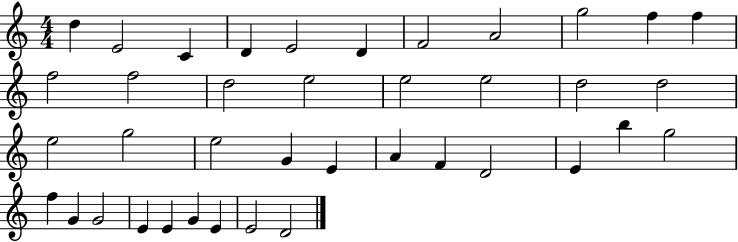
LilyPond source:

{
  \clef treble
  \numericTimeSignature
  \time 4/4
  \key c \major
  d''4 e'2 c'4 | d'4 e'2 d'4 | f'2 a'2 | g''2 f''4 f''4 | \break f''2 f''2 | d''2 e''2 | e''2 e''2 | d''2 d''2 | \break e''2 g''2 | e''2 g'4 e'4 | a'4 f'4 d'2 | e'4 b''4 g''2 | \break f''4 g'4 g'2 | e'4 e'4 g'4 e'4 | e'2 d'2 | \bar "|."
}